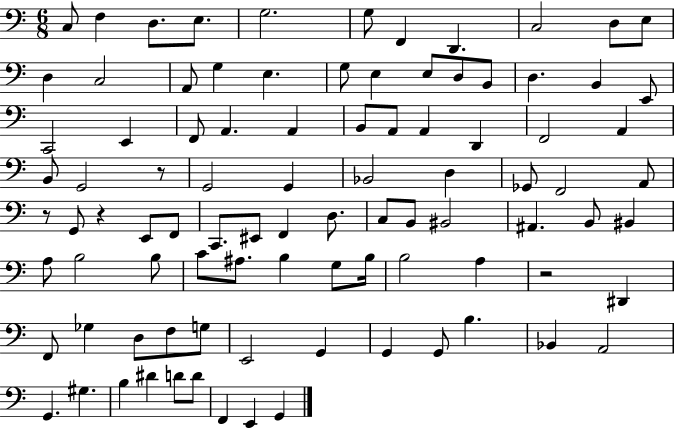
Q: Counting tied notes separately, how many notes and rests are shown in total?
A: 93